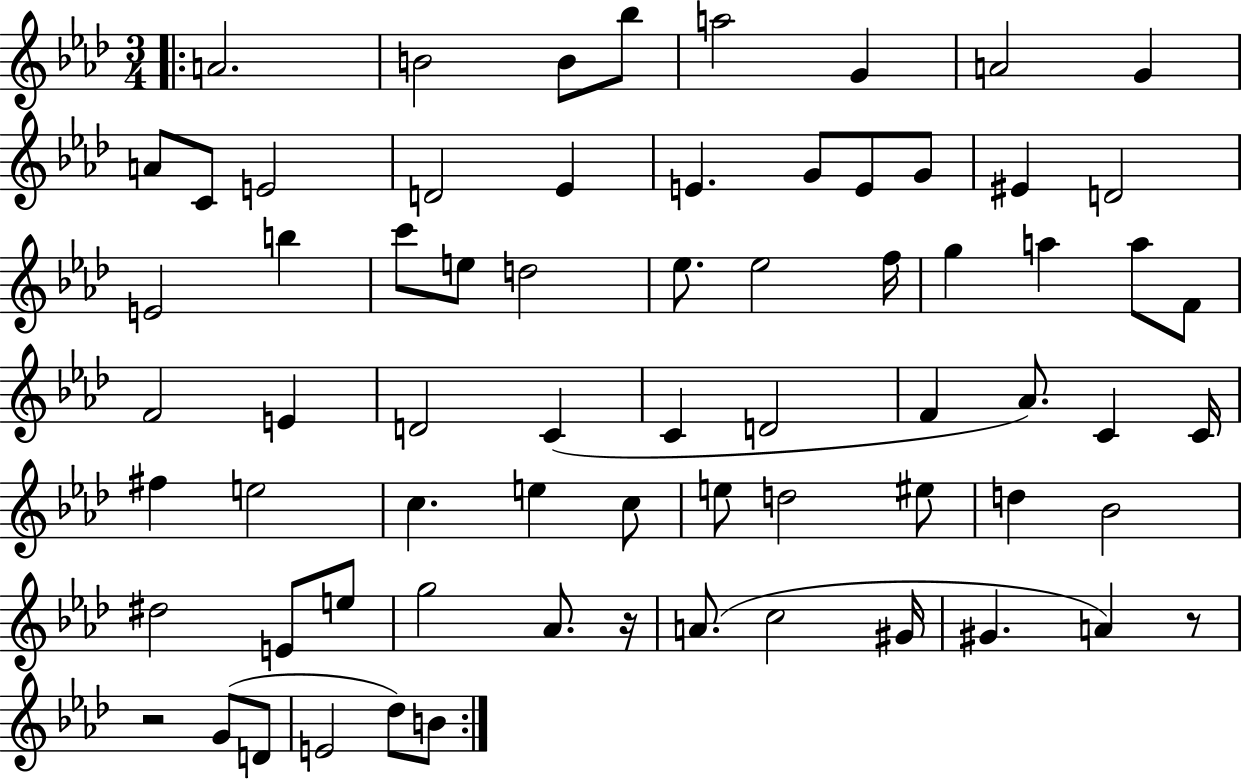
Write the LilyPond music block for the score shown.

{
  \clef treble
  \numericTimeSignature
  \time 3/4
  \key aes \major
  \repeat volta 2 { \bar ".|:" a'2. | b'2 b'8 bes''8 | a''2 g'4 | a'2 g'4 | \break a'8 c'8 e'2 | d'2 ees'4 | e'4. g'8 e'8 g'8 | eis'4 d'2 | \break e'2 b''4 | c'''8 e''8 d''2 | ees''8. ees''2 f''16 | g''4 a''4 a''8 f'8 | \break f'2 e'4 | d'2 c'4( | c'4 d'2 | f'4 aes'8.) c'4 c'16 | \break fis''4 e''2 | c''4. e''4 c''8 | e''8 d''2 eis''8 | d''4 bes'2 | \break dis''2 e'8 e''8 | g''2 aes'8. r16 | a'8.( c''2 gis'16 | gis'4. a'4) r8 | \break r2 g'8( d'8 | e'2 des''8) b'8 | }
}